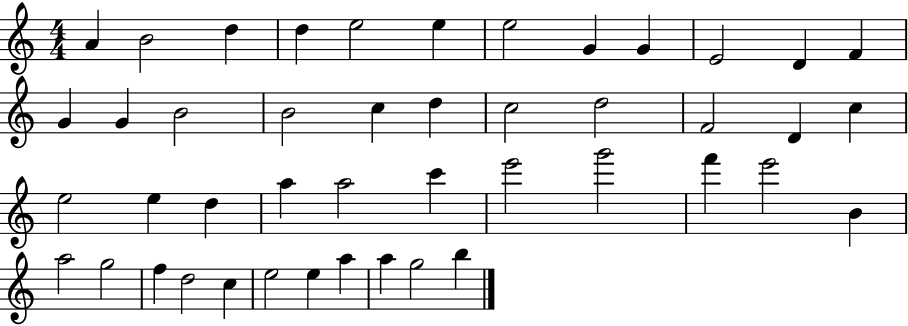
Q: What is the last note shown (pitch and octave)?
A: B5